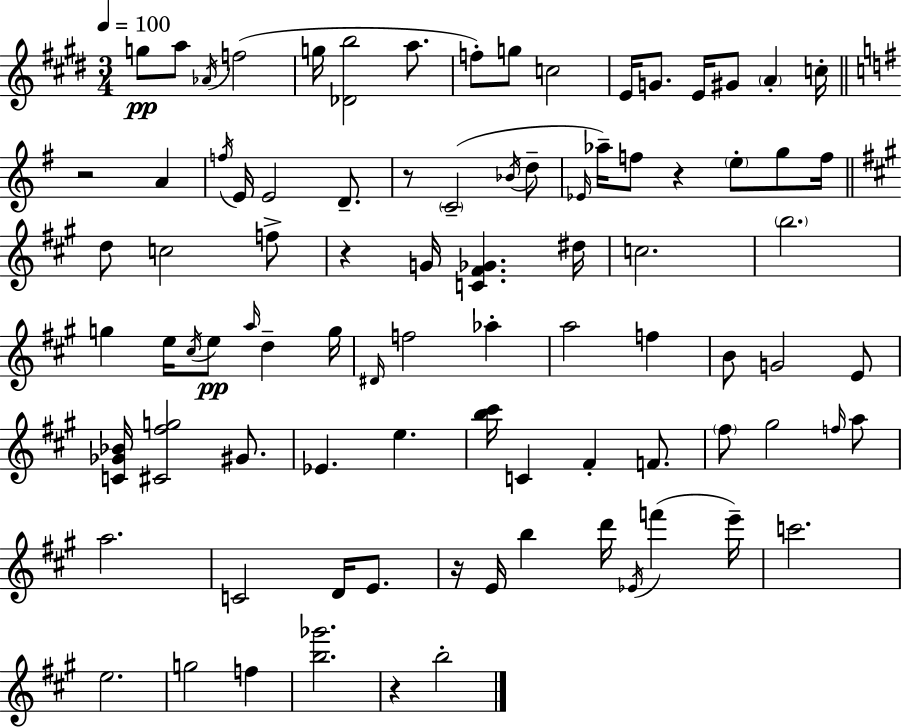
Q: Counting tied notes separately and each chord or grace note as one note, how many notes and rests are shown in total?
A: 88